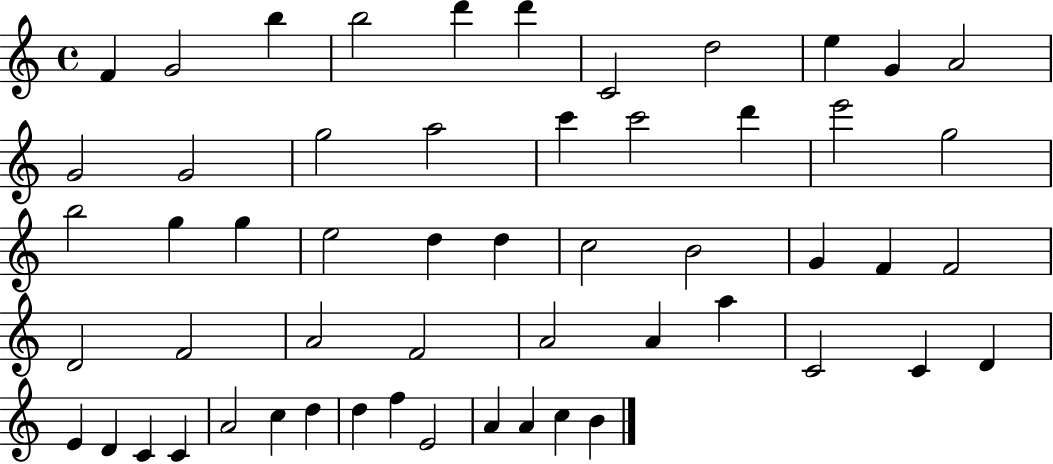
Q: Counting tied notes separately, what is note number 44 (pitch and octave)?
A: C4